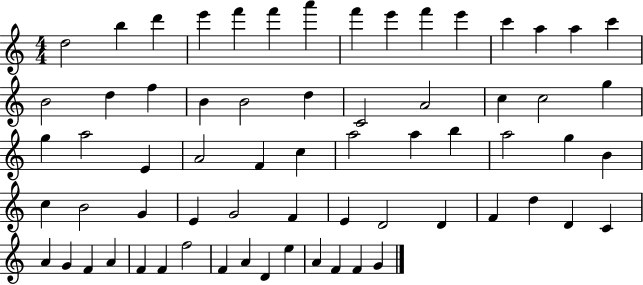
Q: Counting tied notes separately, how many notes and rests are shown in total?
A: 66